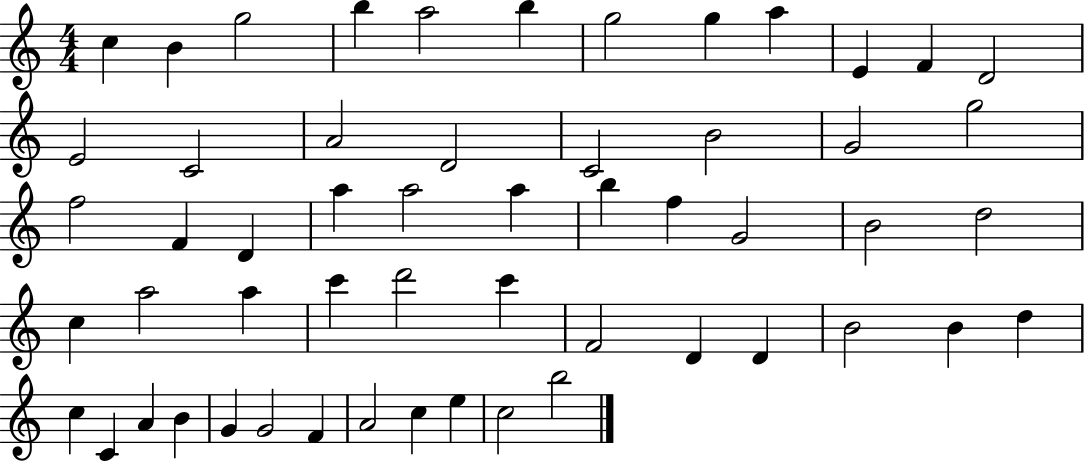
C5/q B4/q G5/h B5/q A5/h B5/q G5/h G5/q A5/q E4/q F4/q D4/h E4/h C4/h A4/h D4/h C4/h B4/h G4/h G5/h F5/h F4/q D4/q A5/q A5/h A5/q B5/q F5/q G4/h B4/h D5/h C5/q A5/h A5/q C6/q D6/h C6/q F4/h D4/q D4/q B4/h B4/q D5/q C5/q C4/q A4/q B4/q G4/q G4/h F4/q A4/h C5/q E5/q C5/h B5/h